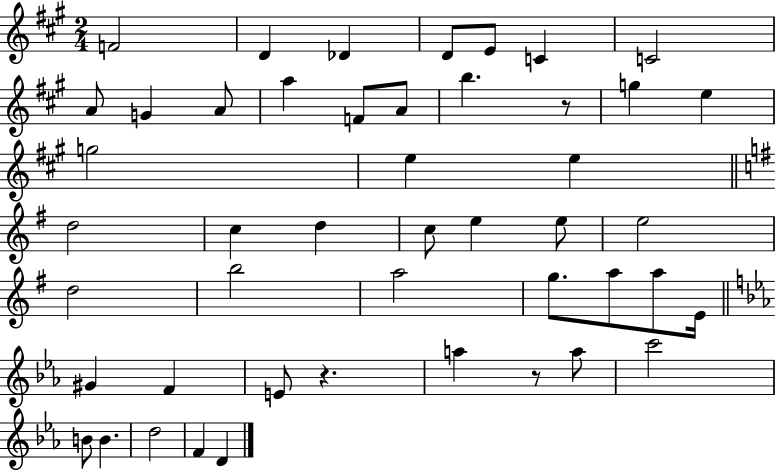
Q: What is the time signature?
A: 2/4